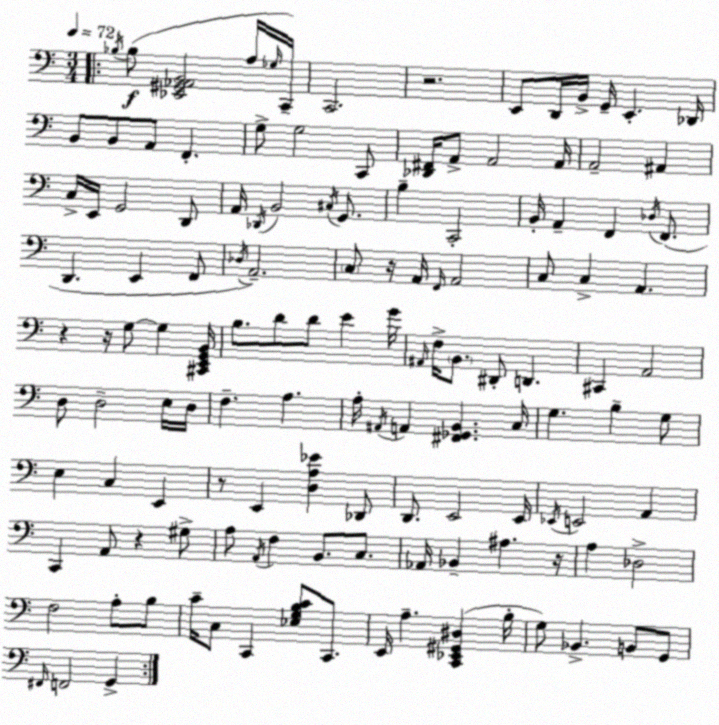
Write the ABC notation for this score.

X:1
T:
M:3/4
L:1/8
Q:1/4=72
K:Am clef=bass
|: {/_B,/2} (!f!_B, [_E,,^G,,_A,,=B,,]4 =A,/2 {_G,/2} !tenuto!C,,/2) | C,,6 | z6 | E,, D,,/2 !accent!B,,/2 !tenuto!G,,/2 .E,,3 _D,,/2 |
B,, B,, A,, .F,,3 | !accent!G, G,4 C,, | [_D,,^F,,]/2 !accent!A,, A,,4 A,,/2 | !tenuto!A,,4 ^A,,2 |
!accent!C,/2 E,,/2 G,,4 D,, | A,,/2 {/_D,,/2} B,,4 {/^C,/2} G,,3/2 | !tenuto!B,2 .C,,4 | .B,,/2 !tenuto!A,,2 F,,2 {/_D,/2} (F,,3/2 |
D,,3 E,,2 F,, | {/_D,/2} !tenuto!A,,6) | C, z/2 A,,/2 {F,,/2} A,,4 | C, !accent!C,2 A,,3 |
z2 z/2 G,- G,2 [^C,,E,,G,,B,,]/2 | B,3/2 D D E2 G/2 | {^A,,/2} !accent!F,/2 B,,3/2 .^D,, =D,,3 | ^C,,2 A,,4 |
D, !tenuto!D,4 E,/2 D,/2 | !tenuto!F,3 A,3 | .A,/2 {/^A,,/2} =A,,2 [^F,,_G,,B,,]3 C,/2 | G,3 !tenuto!B,2 G, |
E,2 C,2 E,,2 | z E,,2 [D,A,_E]2 _D,, | D,,3/2 E,,4 E,,/2 | {/_E,,/2} =E,,4 A,,2 |
C,,2 A,, z2 !accent!^G, | A, {/A,,/2} F,2 B,,3/2 C,3/2 | _A,,/2 !tenuto!_B,,2 ^A,3 z/2 | A,2 !accent!_D,4 |
F,4 .A, B, | !tenuto!C/2 C, C,,2 [_E,G,B,C] C,,3/2 | E,,/2 !tenuto!A,3 ([C,,_E,,^G,,^D,]2 .B,/2 | G,) !accent!_B,,3 =B,, G,, |
{^F,,/2} =F,,4 !accent!G,,2 :|